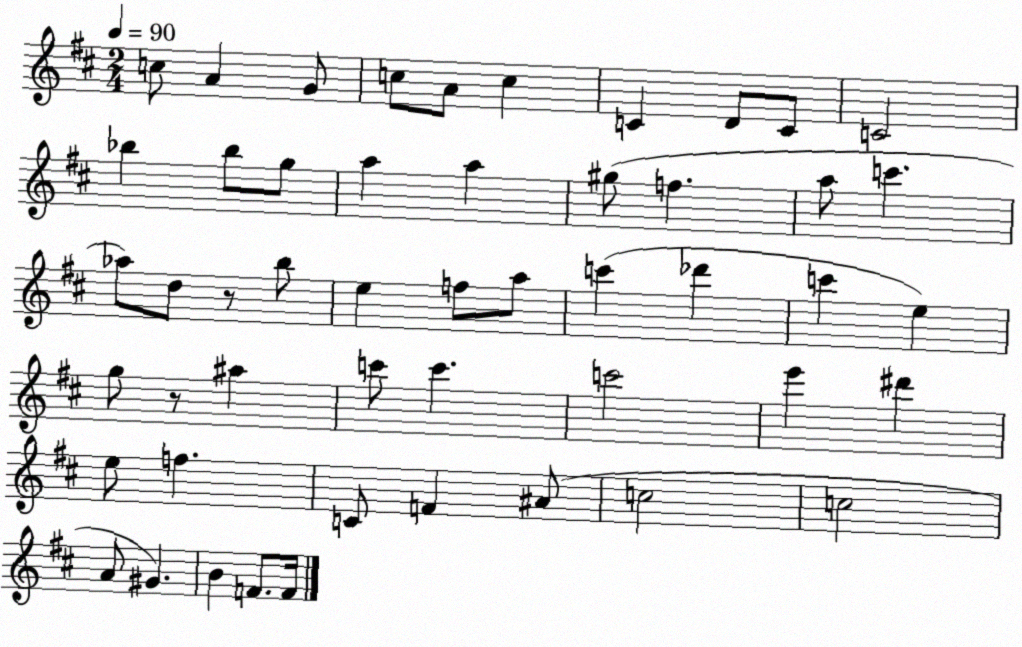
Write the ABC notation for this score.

X:1
T:
M:2/4
L:1/8
Q:1/4=90
K:D
=c A2 G | =c A =c2 | =C2 D =C | =C4 |
_b2 _b g | a2 a2 | (^g =f3 | a =c'3 |
_a) d z b | e2 =f a | (=c'2 _d'2 | =c'2 e2) |
g z ^a2 | =c' =c'3 | =c'4 | e'2 ^d'2 |
e =f3 | =C =F2 (^A | =c4 | =c4 |
A ^G3) | B2 =F3/2 =F/2 |]